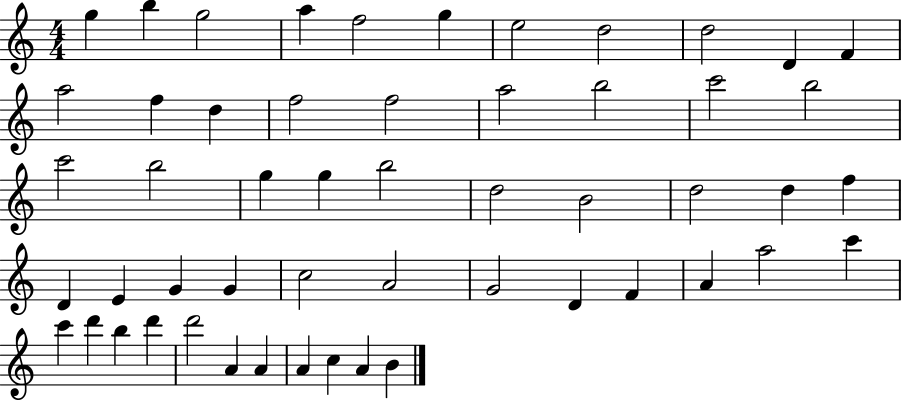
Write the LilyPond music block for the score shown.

{
  \clef treble
  \numericTimeSignature
  \time 4/4
  \key c \major
  g''4 b''4 g''2 | a''4 f''2 g''4 | e''2 d''2 | d''2 d'4 f'4 | \break a''2 f''4 d''4 | f''2 f''2 | a''2 b''2 | c'''2 b''2 | \break c'''2 b''2 | g''4 g''4 b''2 | d''2 b'2 | d''2 d''4 f''4 | \break d'4 e'4 g'4 g'4 | c''2 a'2 | g'2 d'4 f'4 | a'4 a''2 c'''4 | \break c'''4 d'''4 b''4 d'''4 | d'''2 a'4 a'4 | a'4 c''4 a'4 b'4 | \bar "|."
}